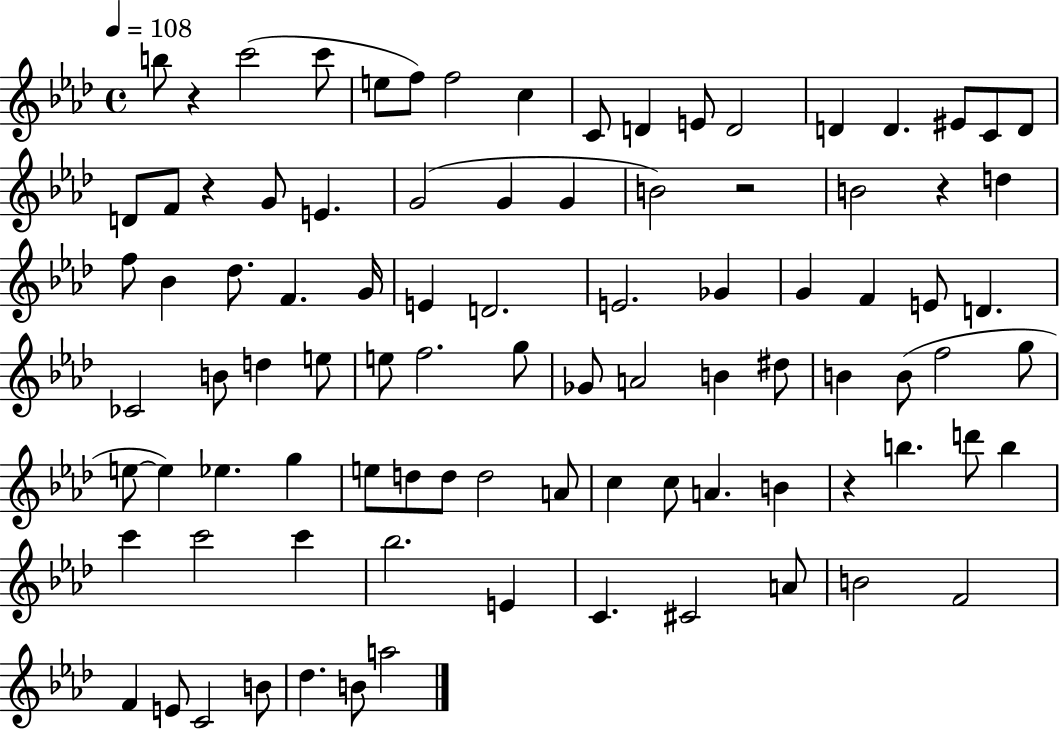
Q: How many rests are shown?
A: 5